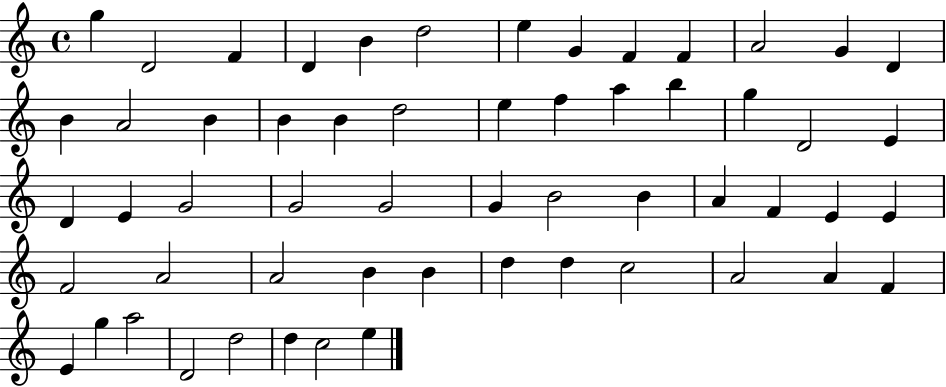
G5/q D4/h F4/q D4/q B4/q D5/h E5/q G4/q F4/q F4/q A4/h G4/q D4/q B4/q A4/h B4/q B4/q B4/q D5/h E5/q F5/q A5/q B5/q G5/q D4/h E4/q D4/q E4/q G4/h G4/h G4/h G4/q B4/h B4/q A4/q F4/q E4/q E4/q F4/h A4/h A4/h B4/q B4/q D5/q D5/q C5/h A4/h A4/q F4/q E4/q G5/q A5/h D4/h D5/h D5/q C5/h E5/q